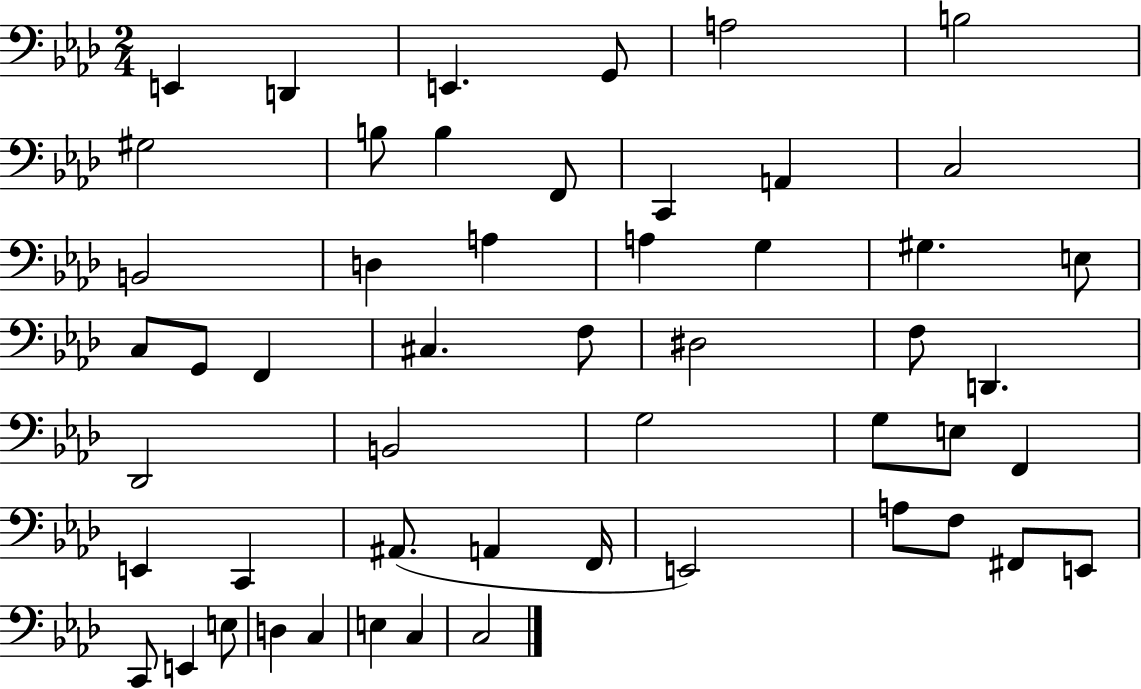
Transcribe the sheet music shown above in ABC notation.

X:1
T:
M:2/4
L:1/8
K:Ab clef=bass
=E,,2 =D,,2 | =E,,3 G,, | =A,4 | =B,4 |
^G,4 | =B, =B,2 F,, | C,,2 =A,,2 | C,4 |
=B,,4 | =D,2 =A,2 | =A,2 G,2 | ^G,3 =E, |
C, G,, F,,2 | ^C,3 F, | ^D,4 | F, =D,,3 |
D,,4 | =B,,4 | G,4 | G, =E, F,,2 |
=E,,2 C,,2 | (^A,,3/2 =A,,2 F,,/2 | =E,,4) | =A, F, ^F,, =E,, |
C,, =E,,2 =E, | =D,2 C,2 | =E,2 C,2 | C,4 |]